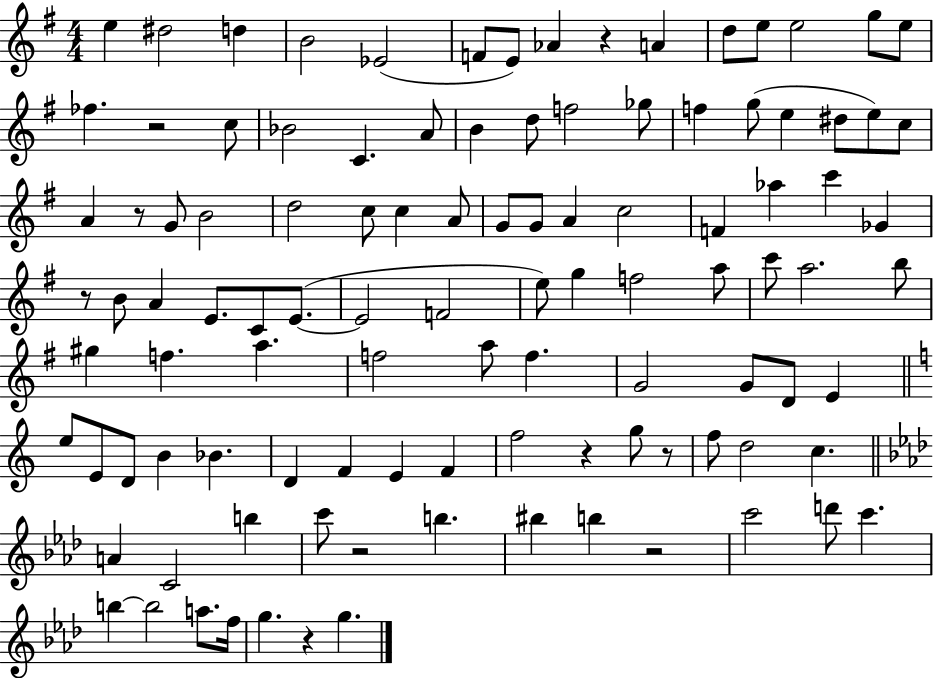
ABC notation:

X:1
T:
M:4/4
L:1/8
K:G
e2 ^d4 =d2 | B4 (_E4 | =F E) _A2 z2 =A2 | d e e4 g e |
_f3 z4 c | _B4 C3 A | B2 d =f4 _g | =f2 (g e2 ^d e) c |
A2 z G B4 | d4 c c2 A | G G A2 c4 | =F2 _a2 c'2 _G2 |
z B A2 E3/2 C (E3/2- | E4 =F4 | e) g2 =f4 a | c' a6 b |
^g2 =f3 a3 | =f4 a =f3 | G4 G D E2 ||
K:C
e E D B2 _B3 | D2 F2 E2 F2 | f4 z2 g z | f d4 c3 ||
K:Ab
=A2 C4 =b2 | c' z4 =b3 | ^b2 =b2 z4 | c'4 =d' c'3 |
=b2- =b4 =a3/2 f/2 | g3 z2 g3 |]